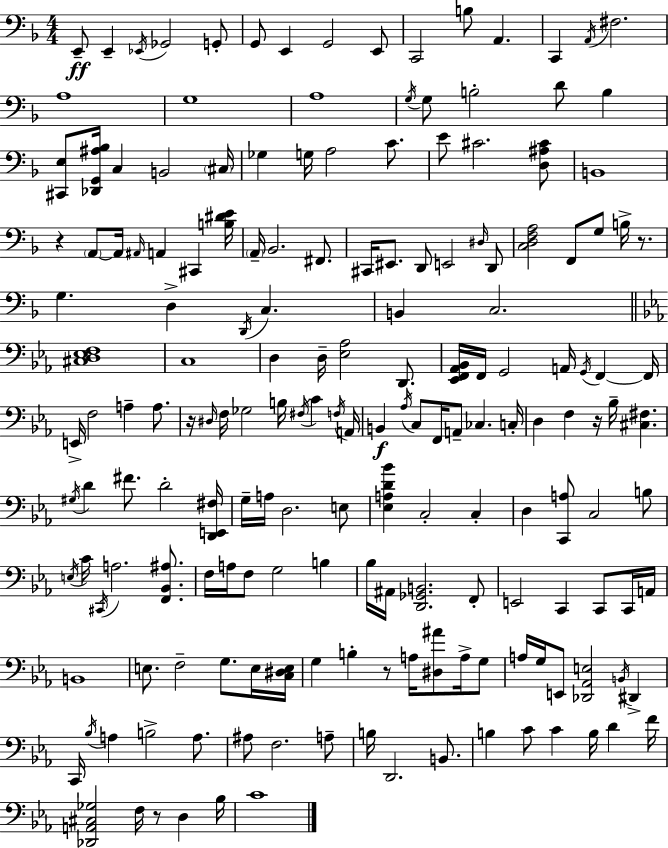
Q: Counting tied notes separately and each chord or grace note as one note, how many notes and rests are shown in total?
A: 178